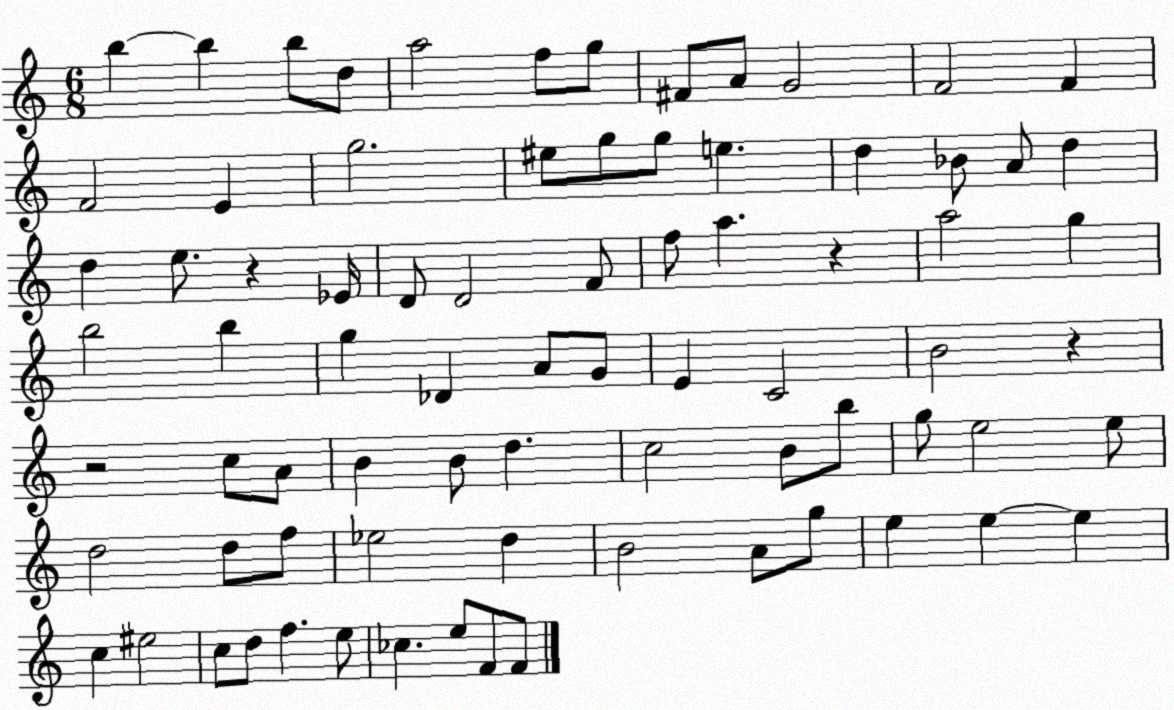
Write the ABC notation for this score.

X:1
T:
M:6/8
L:1/8
K:C
b2- b2 b d | a4 f g | ^F A G4 | F4 F2 |
F4 E2 | g6 | ^e g g =e3 | d2 _B A d2 |
d2 e3/2 z2 _E/2 | D D4 F | f a3 z2 | a4 g2 |
b4 b2 | g2 _D2 A G | E2 C4 | B4 z2 |
z4 c A | B2 B d3 | c4 B b | g e4 e |
d4 d f | _e4 d2 | B4 A g | e2 e2- e2 |
c2 ^e4 | c d f3 e | _c3 e F F |]